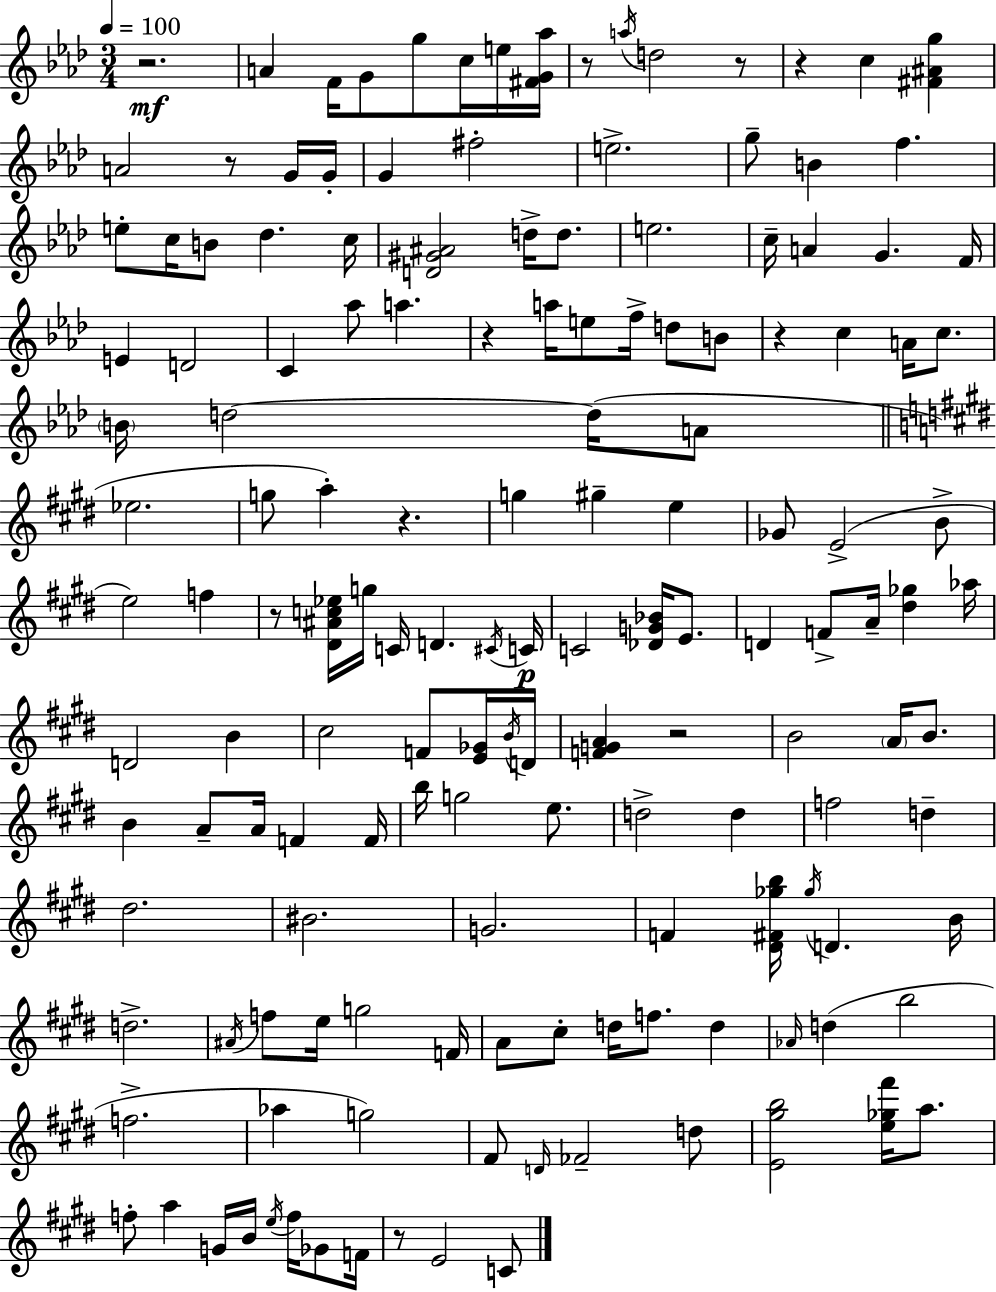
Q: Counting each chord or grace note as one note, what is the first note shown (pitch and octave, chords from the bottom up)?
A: A4